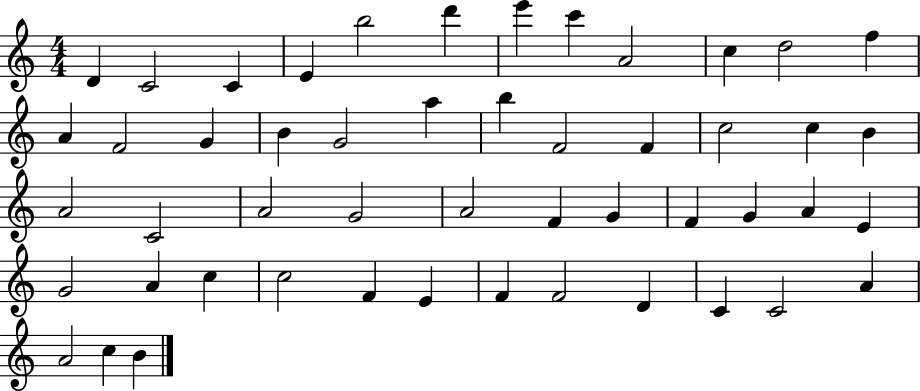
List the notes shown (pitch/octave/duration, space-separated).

D4/q C4/h C4/q E4/q B5/h D6/q E6/q C6/q A4/h C5/q D5/h F5/q A4/q F4/h G4/q B4/q G4/h A5/q B5/q F4/h F4/q C5/h C5/q B4/q A4/h C4/h A4/h G4/h A4/h F4/q G4/q F4/q G4/q A4/q E4/q G4/h A4/q C5/q C5/h F4/q E4/q F4/q F4/h D4/q C4/q C4/h A4/q A4/h C5/q B4/q